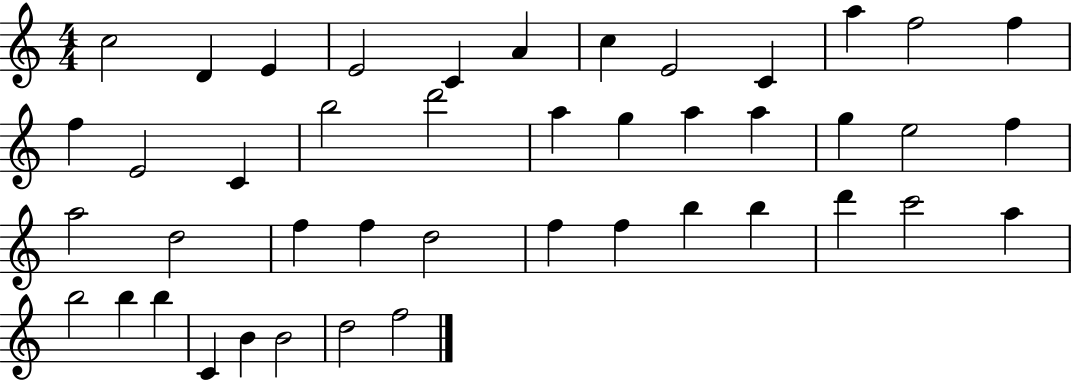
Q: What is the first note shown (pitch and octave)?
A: C5